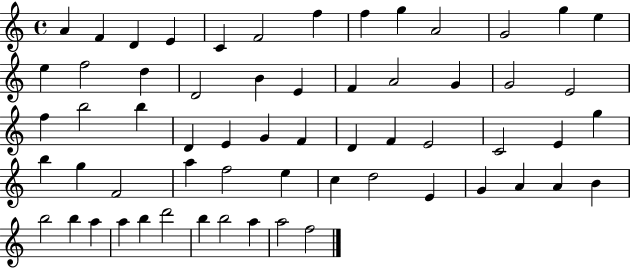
A4/q F4/q D4/q E4/q C4/q F4/h F5/q F5/q G5/q A4/h G4/h G5/q E5/q E5/q F5/h D5/q D4/h B4/q E4/q F4/q A4/h G4/q G4/h E4/h F5/q B5/h B5/q D4/q E4/q G4/q F4/q D4/q F4/q E4/h C4/h E4/q G5/q B5/q G5/q F4/h A5/q F5/h E5/q C5/q D5/h E4/q G4/q A4/q A4/q B4/q B5/h B5/q A5/q A5/q B5/q D6/h B5/q B5/h A5/q A5/h F5/h